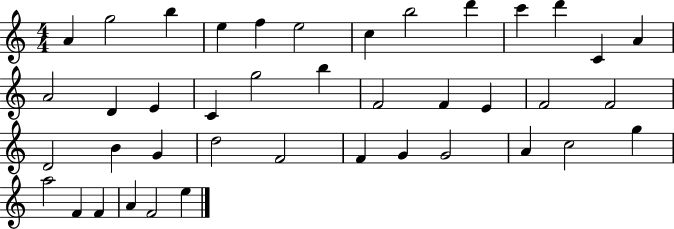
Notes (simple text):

A4/q G5/h B5/q E5/q F5/q E5/h C5/q B5/h D6/q C6/q D6/q C4/q A4/q A4/h D4/q E4/q C4/q G5/h B5/q F4/h F4/q E4/q F4/h F4/h D4/h B4/q G4/q D5/h F4/h F4/q G4/q G4/h A4/q C5/h G5/q A5/h F4/q F4/q A4/q F4/h E5/q